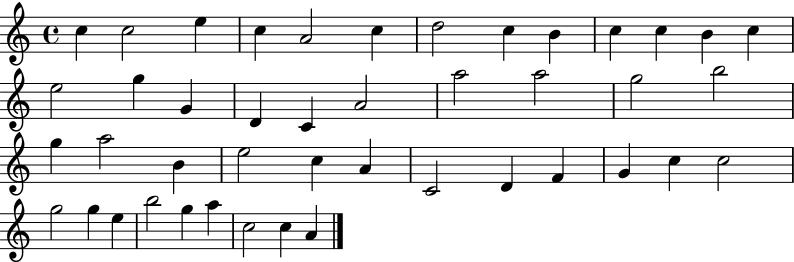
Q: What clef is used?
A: treble